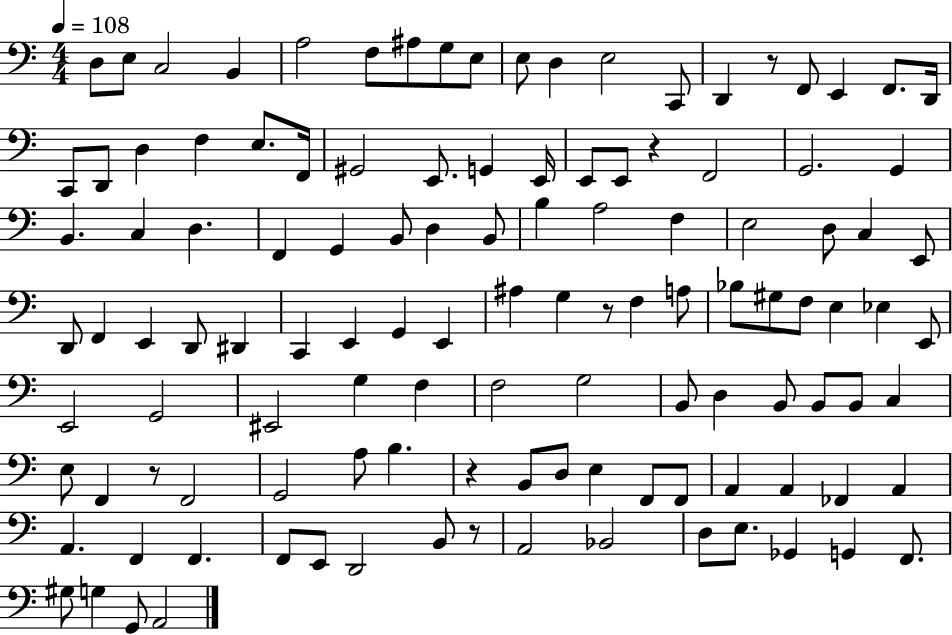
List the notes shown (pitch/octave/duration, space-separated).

D3/e E3/e C3/h B2/q A3/h F3/e A#3/e G3/e E3/e E3/e D3/q E3/h C2/e D2/q R/e F2/e E2/q F2/e. D2/s C2/e D2/e D3/q F3/q E3/e. F2/s G#2/h E2/e. G2/q E2/s E2/e E2/e R/q F2/h G2/h. G2/q B2/q. C3/q D3/q. F2/q G2/q B2/e D3/q B2/e B3/q A3/h F3/q E3/h D3/e C3/q E2/e D2/e F2/q E2/q D2/e D#2/q C2/q E2/q G2/q E2/q A#3/q G3/q R/e F3/q A3/e Bb3/e G#3/e F3/e E3/q Eb3/q E2/e E2/h G2/h E#2/h G3/q F3/q F3/h G3/h B2/e D3/q B2/e B2/e B2/e C3/q E3/e F2/q R/e F2/h G2/h A3/e B3/q. R/q B2/e D3/e E3/q F2/e F2/e A2/q A2/q Fb2/q A2/q A2/q. F2/q F2/q. F2/e E2/e D2/h B2/e R/e A2/h Bb2/h D3/e E3/e. Gb2/q G2/q F2/e. G#3/e G3/q G2/e A2/h